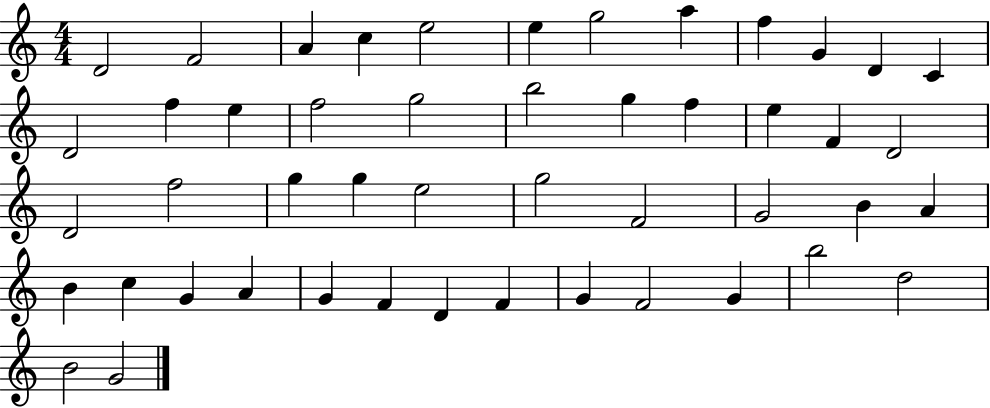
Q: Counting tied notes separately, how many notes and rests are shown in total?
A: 48